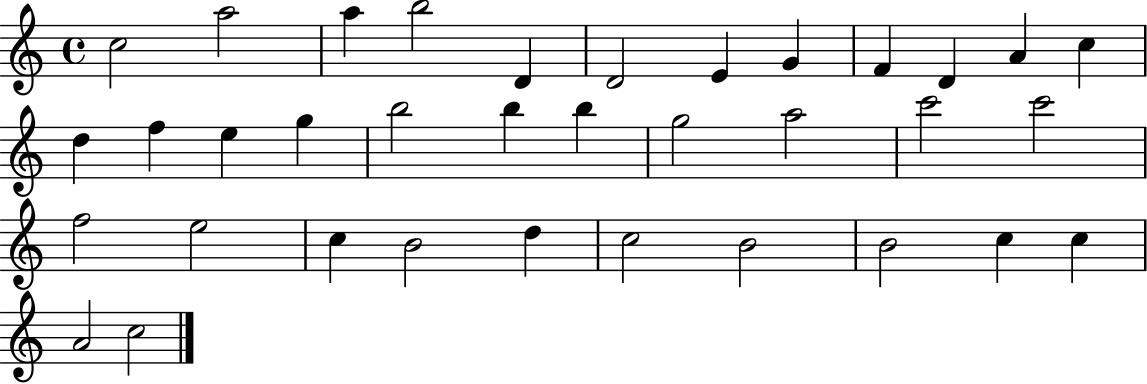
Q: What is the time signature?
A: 4/4